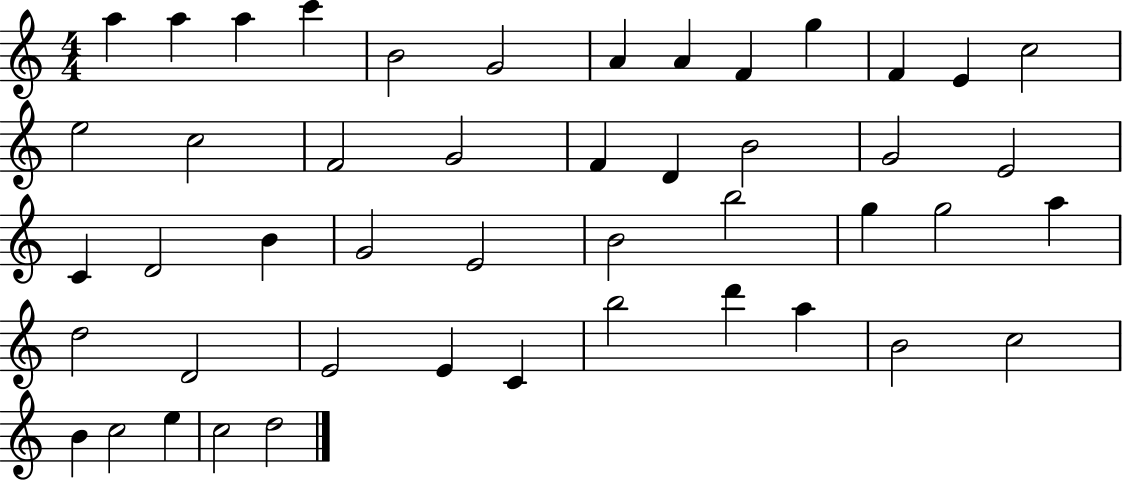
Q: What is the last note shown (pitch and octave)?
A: D5